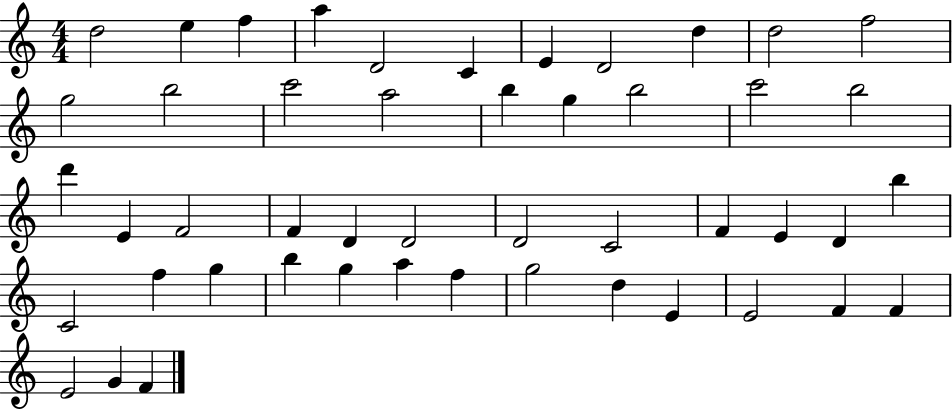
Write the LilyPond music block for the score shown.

{
  \clef treble
  \numericTimeSignature
  \time 4/4
  \key c \major
  d''2 e''4 f''4 | a''4 d'2 c'4 | e'4 d'2 d''4 | d''2 f''2 | \break g''2 b''2 | c'''2 a''2 | b''4 g''4 b''2 | c'''2 b''2 | \break d'''4 e'4 f'2 | f'4 d'4 d'2 | d'2 c'2 | f'4 e'4 d'4 b''4 | \break c'2 f''4 g''4 | b''4 g''4 a''4 f''4 | g''2 d''4 e'4 | e'2 f'4 f'4 | \break e'2 g'4 f'4 | \bar "|."
}